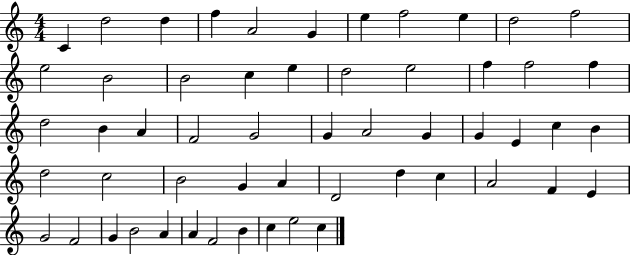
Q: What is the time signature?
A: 4/4